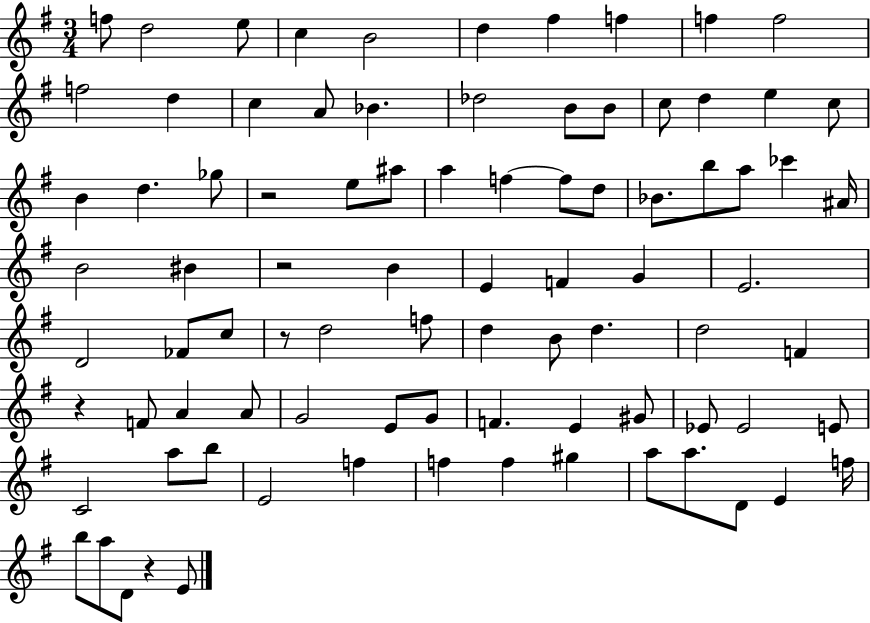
{
  \clef treble
  \numericTimeSignature
  \time 3/4
  \key g \major
  f''8 d''2 e''8 | c''4 b'2 | d''4 fis''4 f''4 | f''4 f''2 | \break f''2 d''4 | c''4 a'8 bes'4. | des''2 b'8 b'8 | c''8 d''4 e''4 c''8 | \break b'4 d''4. ges''8 | r2 e''8 ais''8 | a''4 f''4~ f''8 d''8 | bes'8. b''8 a''8 ces'''4 ais'16 | \break b'2 bis'4 | r2 b'4 | e'4 f'4 g'4 | e'2. | \break d'2 fes'8 c''8 | r8 d''2 f''8 | d''4 b'8 d''4. | d''2 f'4 | \break r4 f'8 a'4 a'8 | g'2 e'8 g'8 | f'4. e'4 gis'8 | ees'8 ees'2 e'8 | \break c'2 a''8 b''8 | e'2 f''4 | f''4 f''4 gis''4 | a''8 a''8. d'8 e'4 f''16 | \break b''8 a''8 d'8 r4 e'8 | \bar "|."
}